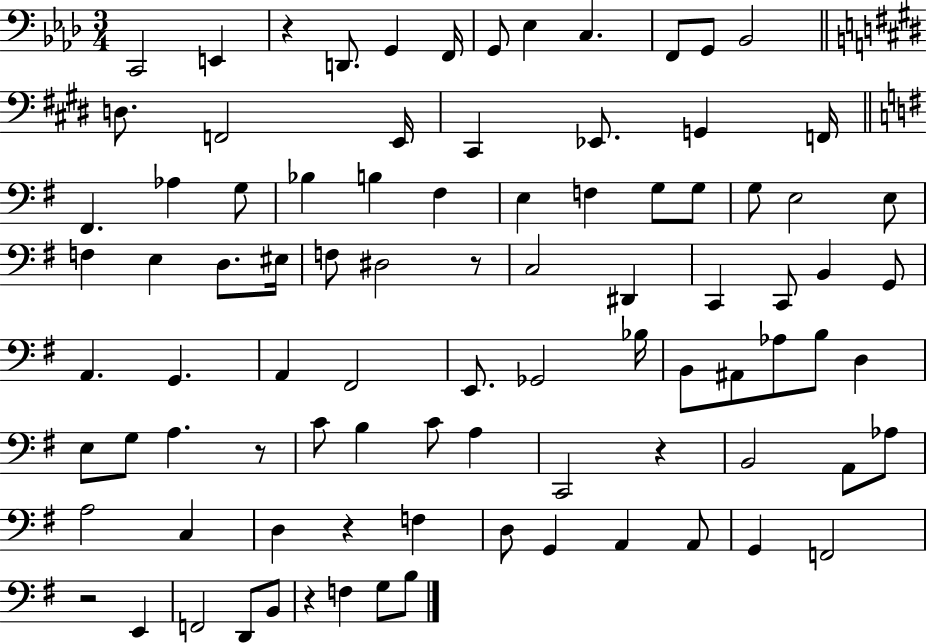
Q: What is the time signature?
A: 3/4